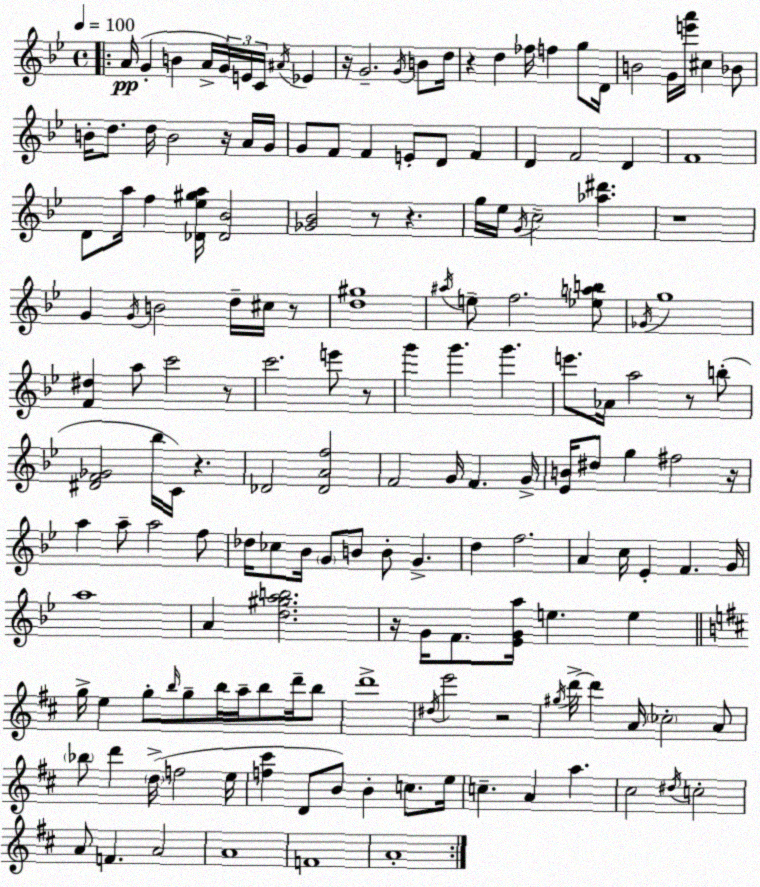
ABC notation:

X:1
T:
M:C
L:1/8
Q:1/4=100
K:Bb
|: (!pp!A/2 .G2 =B2 !accent!A/2 (3G/2) =E/2 C/2 {/^A/2} _E2 | z/2 !tenuto!G6 {/G/2} =B d/2 | z2 d2 _f/2 =f2 g D/2 | =B4 G/2 [=e'a']/2 ^c2 _B |
.=B/2 d3/2 d/2 =B4 z/2 A/2 G/2 | G F F2 .=E D F2 | D2 F4 D2 | F8 |
D a/2 f2 [_De^ga]/2 [_DB]4 | [_GB]4 z z3 | g/2 e/2 {/G/2} !tenuto!c4 [_a^d']3 | z8 |
G2 {/G/2} =B4 !tenuto!d/2 ^c/2 z | [d^g]8 | {/^a/2} !tenuto!=e f6 [_e=a=b] | {/_G/2} =g8 |
[F^d]2 a c'4 z | c'6 =e' z | g'2 g'3 g'3 | =e'3/2 _A/2 =a4 z (.=b |
[^DF_G]4 b/2 C/2) z3 | _D4 [_DAf]4 | F4 G/2 F3 !accent!G/2 | [E=B]/2 ^d g2 ^f4 z/2 |
a2 !tenuto!a a4 f | _d/2 _c B/2 G =B .=B !accent!G3 | d2 f6 | A2 c/2 .E2 F3 G/2 |
a8 | A2 [d^ga=b]6 | z/2 G/2 F3/2 [EGa]/2 =e3 =e2 ||
K:Bm
!accent!g/2 e2 .g {b/2} !tenuto!g b/2 !tenuto!a/2 b !tenuto!d'/2 b | !accent!d'8 | {/^d/2} e'4 z4 | {/^g/2} !accent!d'/2- d'2 A/2 ._c4 A |
_b d'2 (!accent!d/2 =f4 e/2 | [=fc']2 D B) .B2 =c3/2 e/2 | !tenuto!=c3 A2 a3 | c4 {/^d/2} .=c4 |
A =F3 A4 | A8 | =F8 | .A8 :|